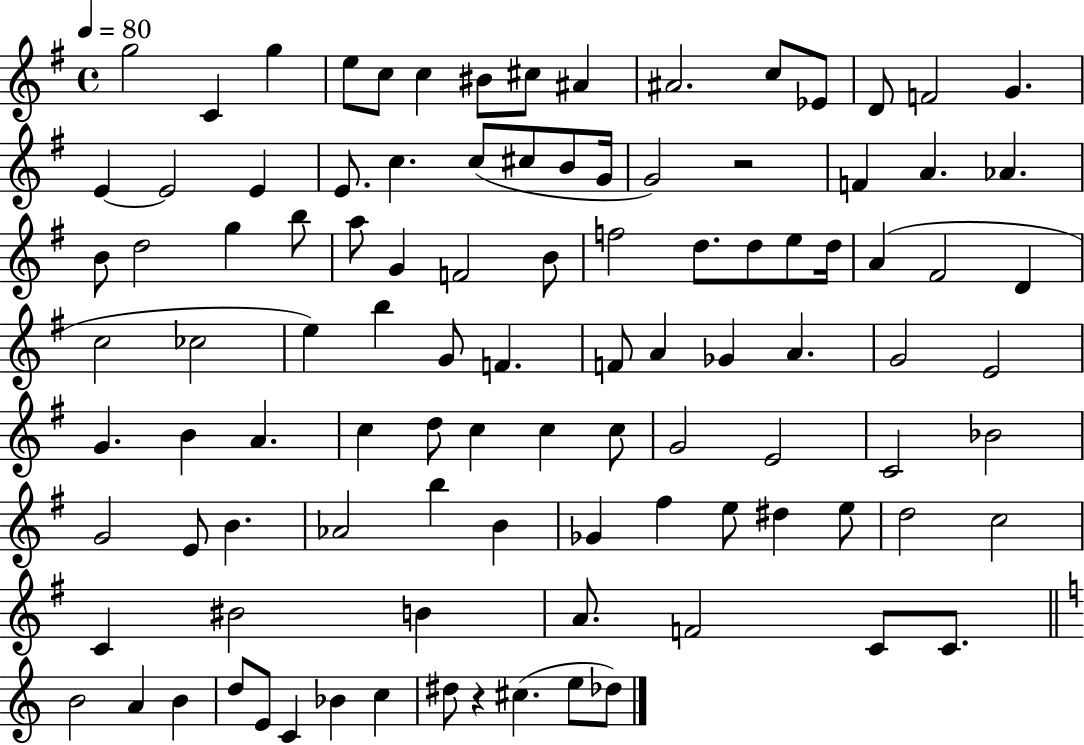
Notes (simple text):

G5/h C4/q G5/q E5/e C5/e C5/q B#4/e C#5/e A#4/q A#4/h. C5/e Eb4/e D4/e F4/h G4/q. E4/q E4/h E4/q E4/e. C5/q. C5/e C#5/e B4/e G4/s G4/h R/h F4/q A4/q. Ab4/q. B4/e D5/h G5/q B5/e A5/e G4/q F4/h B4/e F5/h D5/e. D5/e E5/e D5/s A4/q F#4/h D4/q C5/h Cb5/h E5/q B5/q G4/e F4/q. F4/e A4/q Gb4/q A4/q. G4/h E4/h G4/q. B4/q A4/q. C5/q D5/e C5/q C5/q C5/e G4/h E4/h C4/h Bb4/h G4/h E4/e B4/q. Ab4/h B5/q B4/q Gb4/q F#5/q E5/e D#5/q E5/e D5/h C5/h C4/q B#4/h B4/q A4/e. F4/h C4/e C4/e. B4/h A4/q B4/q D5/e E4/e C4/q Bb4/q C5/q D#5/e R/q C#5/q. E5/e Db5/e